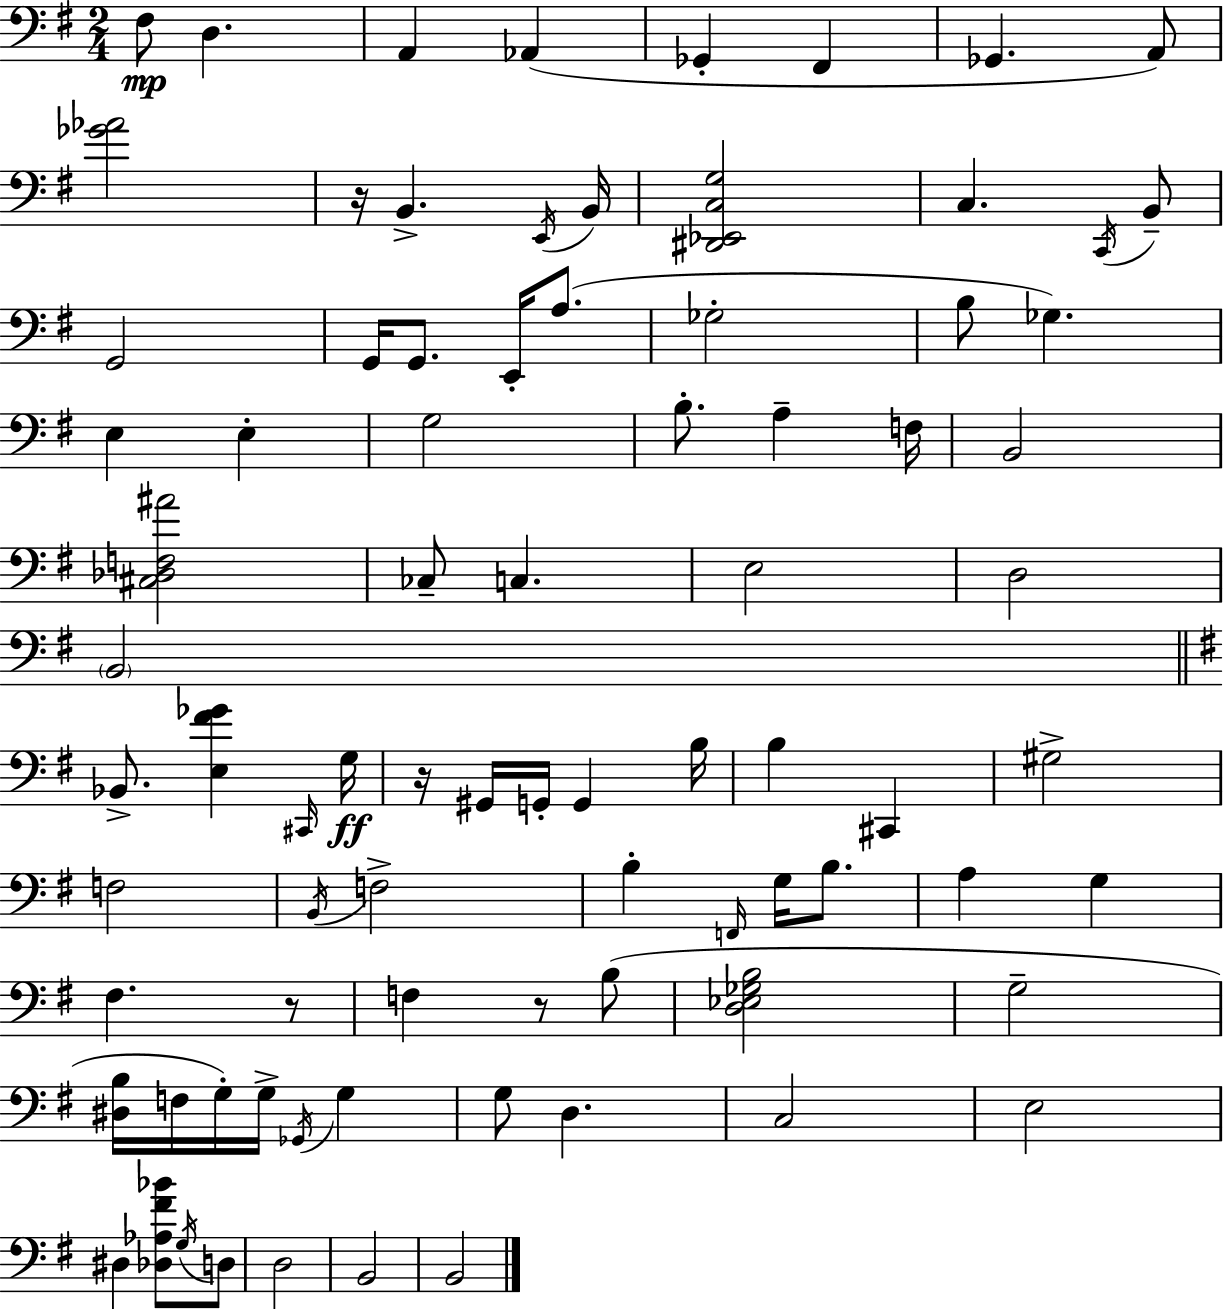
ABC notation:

X:1
T:
M:2/4
L:1/8
K:Em clef=bass
!mp!F, D,3 | A,,2 (_A,,2 | ._G,,2 F,,2 | _G,,3 A,,) |
[_G_A]4 | z/2 !accent!B,,3 {/E,,/2} B,,/2 | [^D,,_E,,C,G,]4 | C,3 {/C,,/2} !tenuto!B,, |
G,,4 | G,,/2 G,,3/2 .E,,/2 (A,3/2 | ._G,4 | B, _G,3) |
E,2 .E,2 | G,4 | .B,3/2 !tenuto!A,2 =F,/2 | B,,4 |
[^C,_D,=F,^A]4 | !tenuto!_C, =C,3 | E,4 | D,4 |
B,,4 ||
K:G clef=bass
!accent!_B,,3/2 [E,F_G]2 {^C,,/2} !ff!=G,/2 | z/2 ^G,,/2 .=G,,/2 =G,,2 B,/2 | B,2 ^C,,2 | !accent!^G,4 |
=F,4 | {/B,,/2} !accent!=F,4 | .B,2 {=F,,/2} G,/2 B,3/2 | A,2 G,2 |
F,3 z | =F,2 z (B, | [D,_E,_G,B,]4 | !tenuto!G,4 |
[^D,B,]/2 =F,/2 .G,/2) !accent!G,/2 {/_G,,/2} =G,2 | G, D,3 | C,4 | E,4 |
^D,2 [_D,_A,F_B] {/G,/2} =D, | D,4 | B,,4 | B,,4 |]